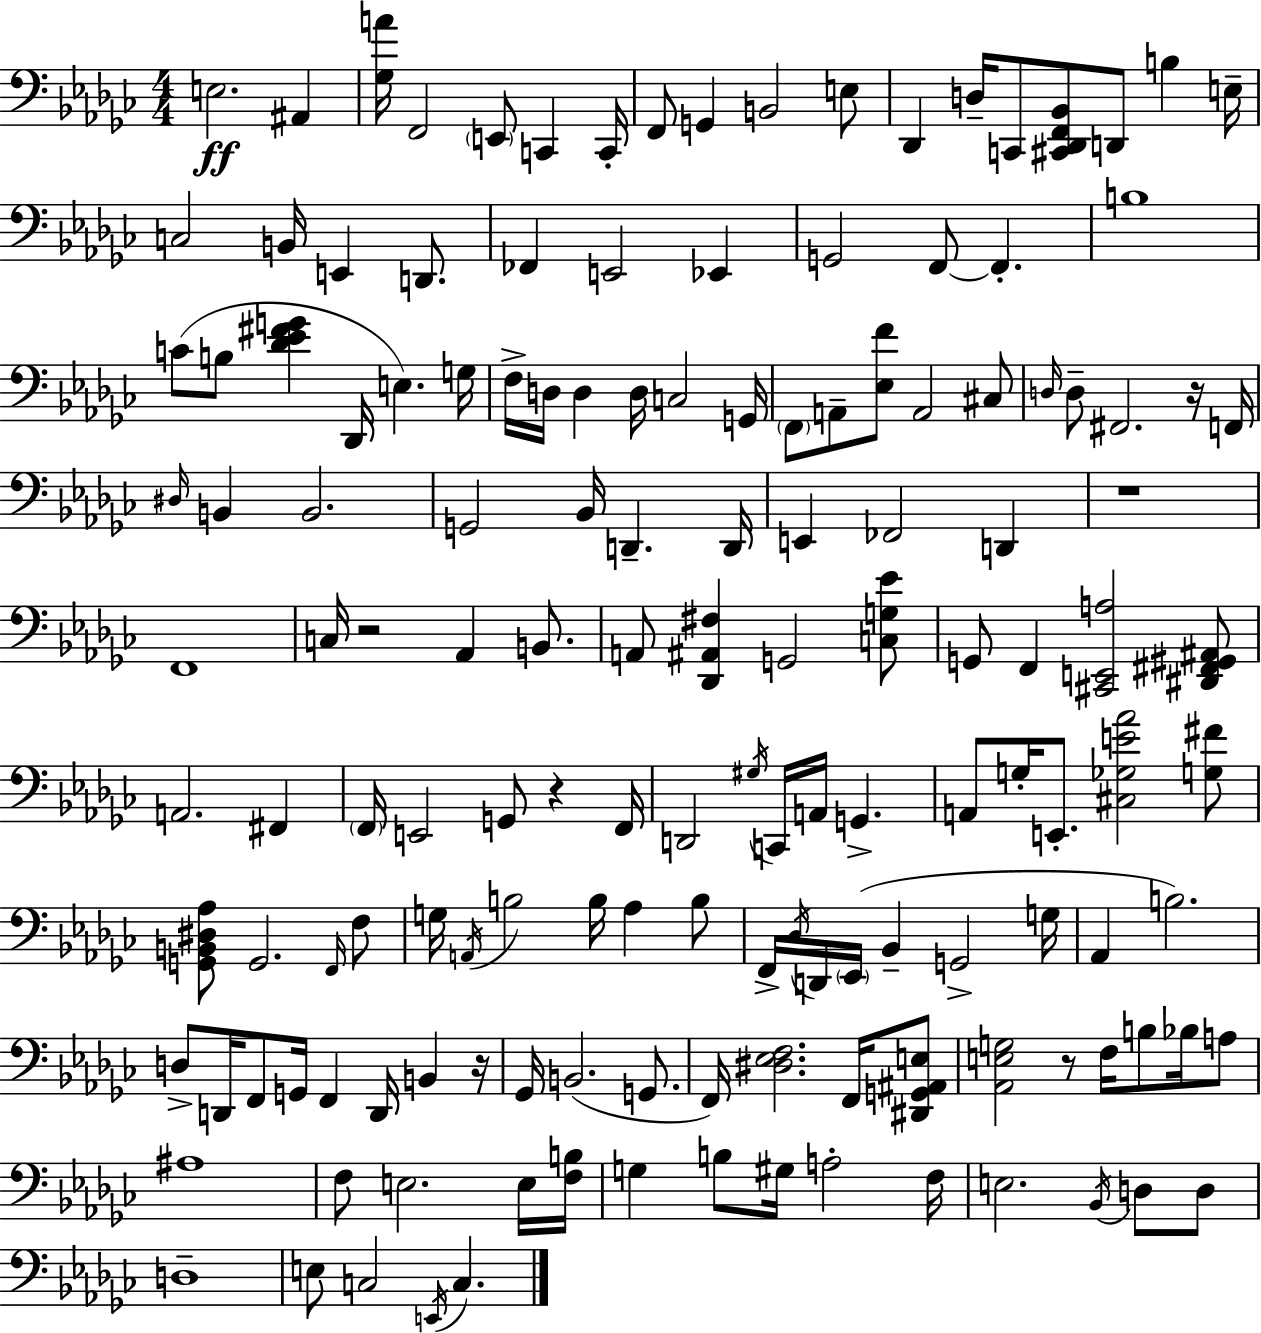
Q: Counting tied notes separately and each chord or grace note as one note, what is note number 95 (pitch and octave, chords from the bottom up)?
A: B3